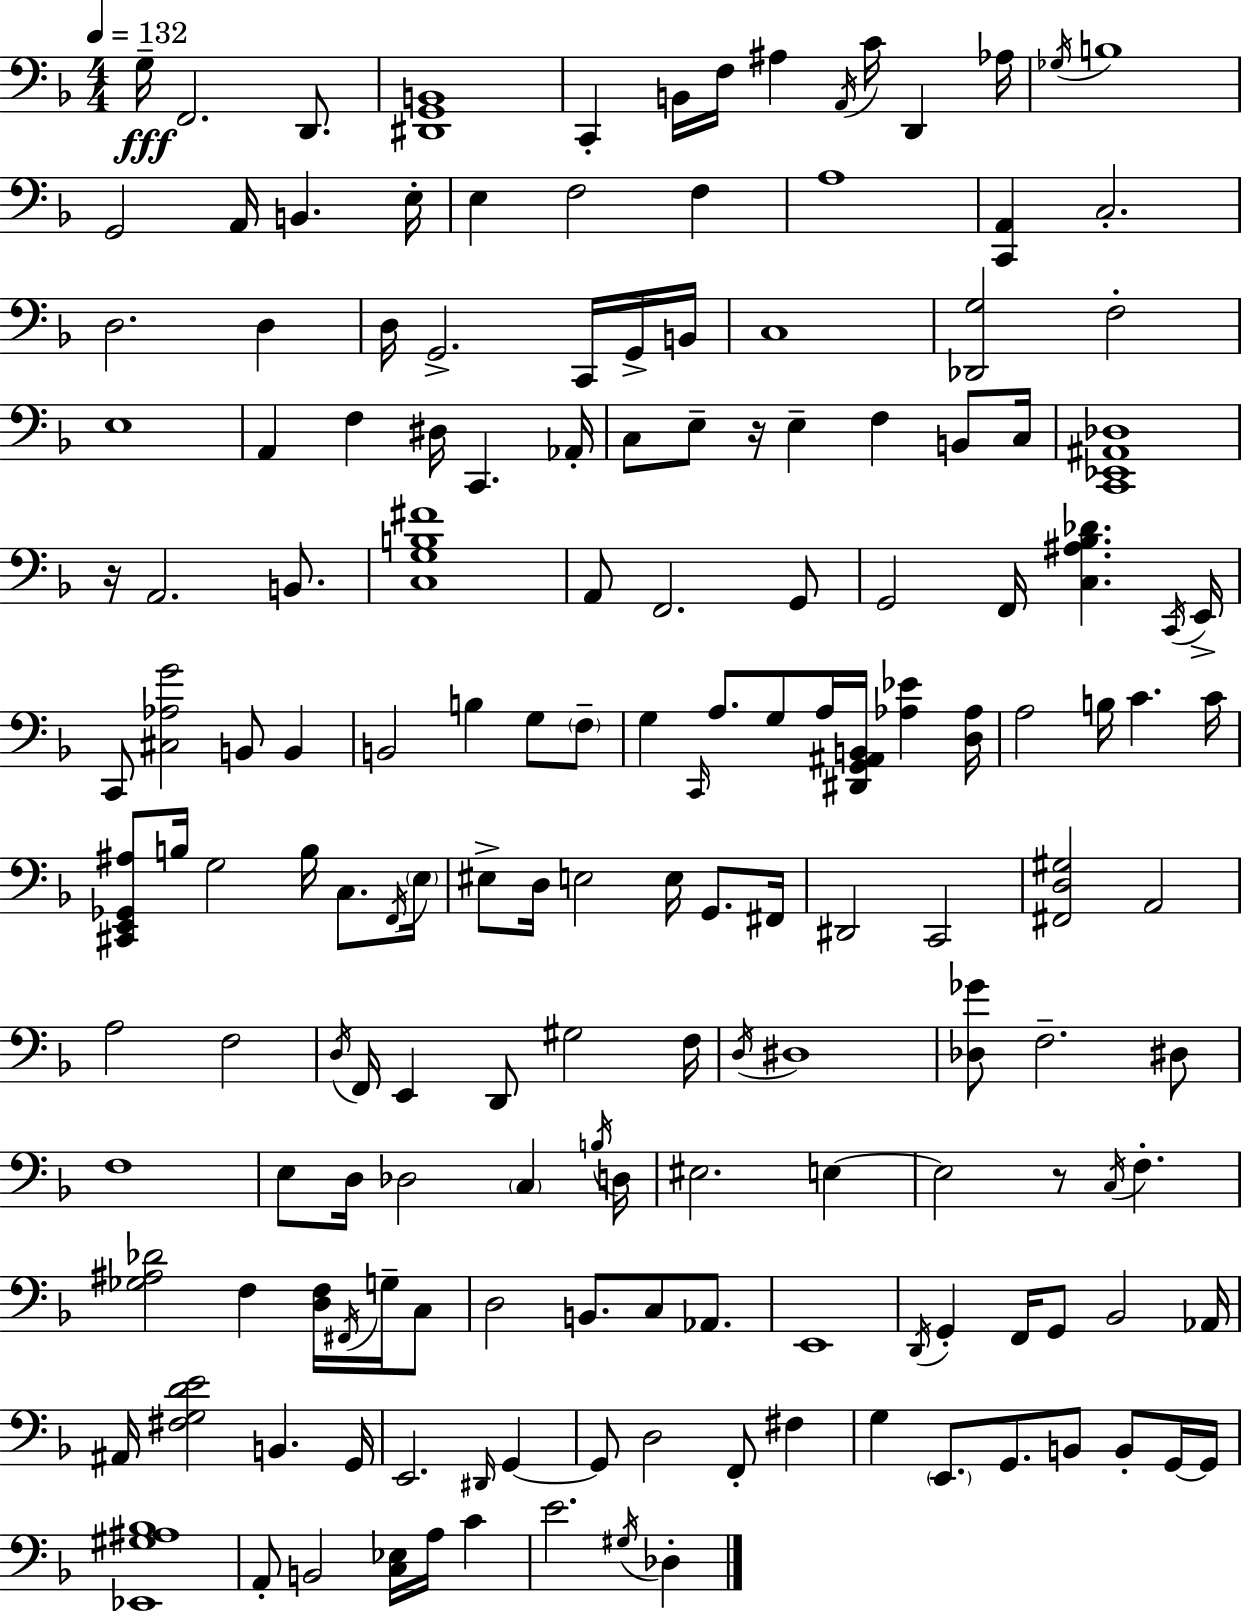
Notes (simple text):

G3/s F2/h. D2/e. [D#2,G2,B2]/w C2/q B2/s F3/s A#3/q {A2/s} C4/s D2/q Ab3/s {Gb3/s} B3/w G2/h A2/s B2/q. E3/s E3/q F3/h F3/q A3/w [C2,A2]/q C3/h. D3/h. D3/q D3/s G2/h. C2/s G2/s B2/s C3/w [Db2,G3]/h F3/h E3/w A2/q F3/q D#3/s C2/q. Ab2/s C3/e E3/e R/s E3/q F3/q B2/e C3/s [C2,Eb2,A#2,Db3]/w R/s A2/h. B2/e. [C3,G3,B3,F#4]/w A2/e F2/h. G2/e G2/h F2/s [C3,A#3,Bb3,Db4]/q. {C2/s} E2/s C2/e [C#3,Ab3,G4]/h B2/e B2/q B2/h B3/q G3/e F3/e G3/q {C2/s} A3/e. G3/e A3/s [D#2,G2,A#2,B2]/s [Ab3,Eb4]/q [D3,Ab3]/s A3/h B3/s C4/q. C4/s [C#2,E2,Gb2,A#3]/e B3/s G3/h B3/s C3/e. {F2/s} E3/s E#3/e D3/s E3/h E3/s G2/e. F#2/s D#2/h C2/h [F#2,D3,G#3]/h A2/h A3/h F3/h {D3/s} F2/s E2/q D2/e G#3/h F3/s {D3/s} D#3/w [Db3,Gb4]/e F3/h. D#3/e F3/w E3/e D3/s Db3/h C3/q {B3/s} D3/s E#3/h. E3/q E3/h R/e {C3/s} F3/q. [Gb3,A#3,Db4]/h F3/q [D3,F3]/s {F#2/s} G3/s C3/e D3/h B2/e. C3/e Ab2/e. E2/w {D2/s} G2/q F2/s G2/e Bb2/h Ab2/s A#2/s [F#3,G3,D4,E4]/h B2/q. G2/s E2/h. {D#2/s} G2/q G2/e D3/h F2/e F#3/q G3/q E2/e. G2/e. B2/e B2/e G2/s G2/s [Eb2,G#3,A#3,Bb3]/w A2/e B2/h [C3,Eb3]/s A3/s C4/q E4/h. {G#3/s} Db3/q